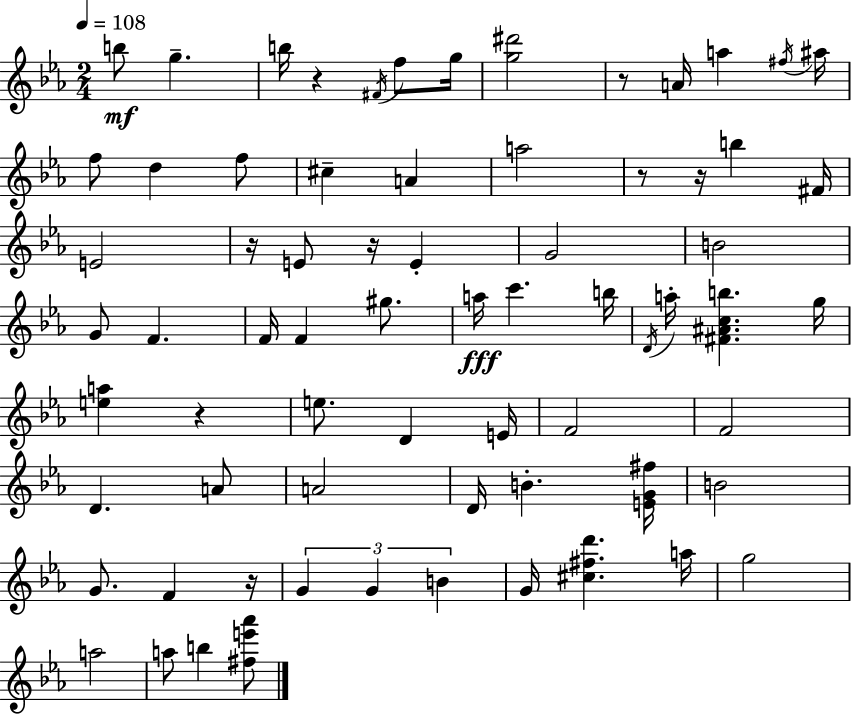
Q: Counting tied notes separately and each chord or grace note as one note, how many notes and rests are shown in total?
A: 70